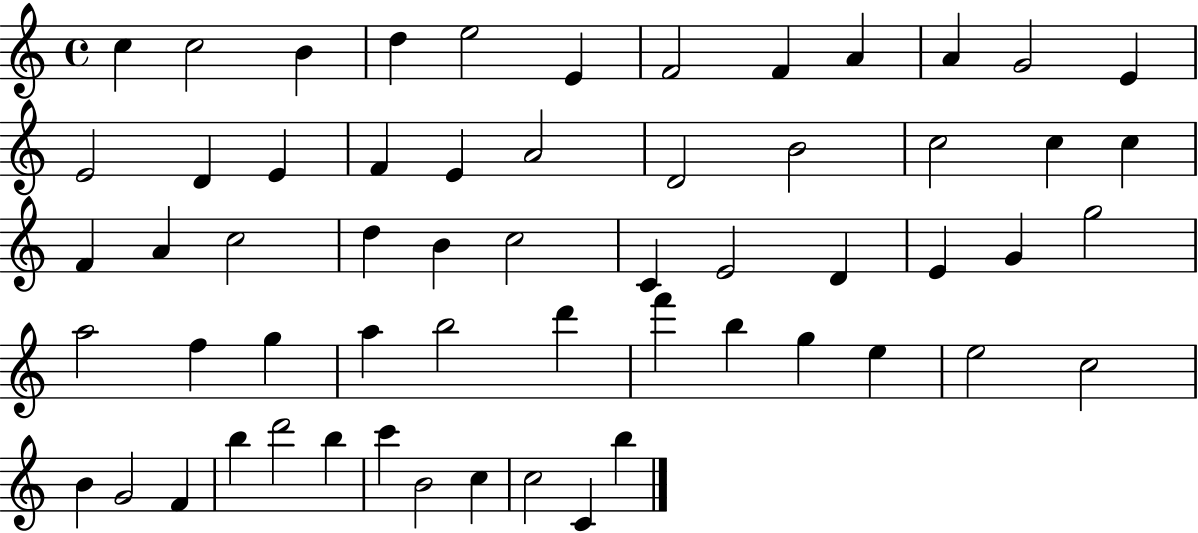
C5/q C5/h B4/q D5/q E5/h E4/q F4/h F4/q A4/q A4/q G4/h E4/q E4/h D4/q E4/q F4/q E4/q A4/h D4/h B4/h C5/h C5/q C5/q F4/q A4/q C5/h D5/q B4/q C5/h C4/q E4/h D4/q E4/q G4/q G5/h A5/h F5/q G5/q A5/q B5/h D6/q F6/q B5/q G5/q E5/q E5/h C5/h B4/q G4/h F4/q B5/q D6/h B5/q C6/q B4/h C5/q C5/h C4/q B5/q